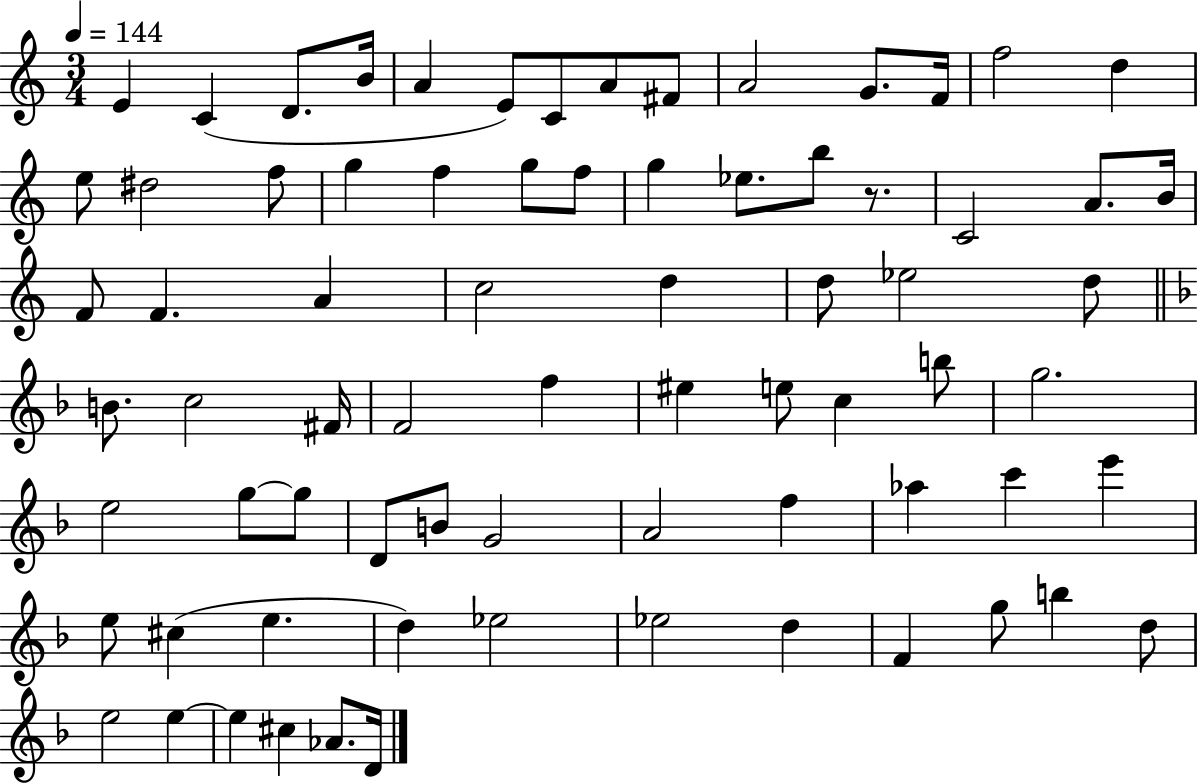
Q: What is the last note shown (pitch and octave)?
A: D4